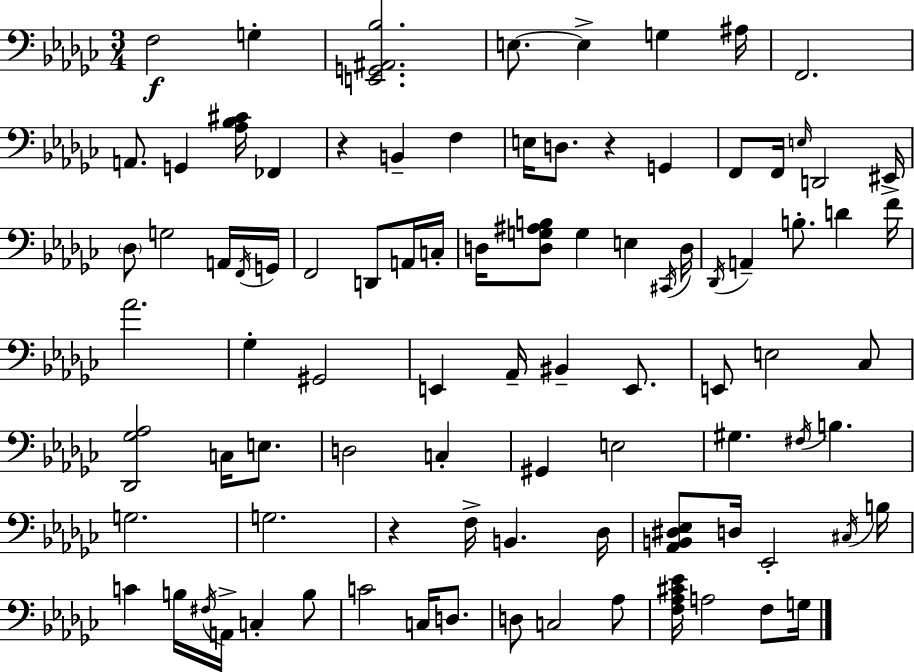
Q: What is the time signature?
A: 3/4